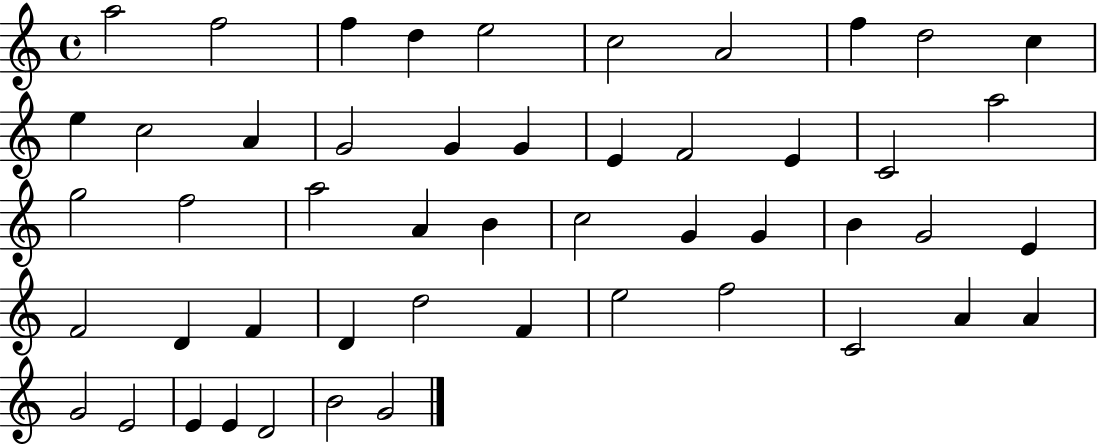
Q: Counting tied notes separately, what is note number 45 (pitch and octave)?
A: E4